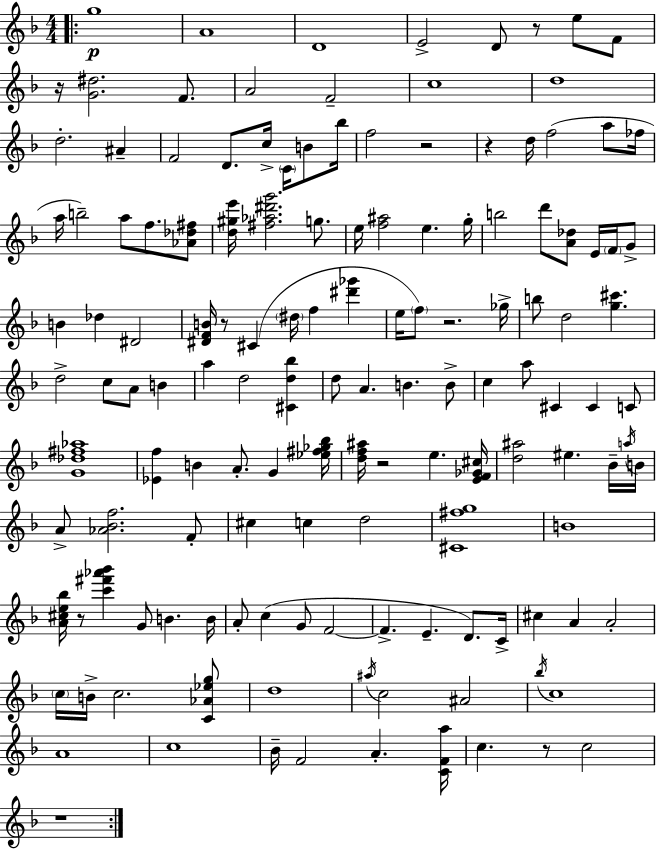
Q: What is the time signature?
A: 4/4